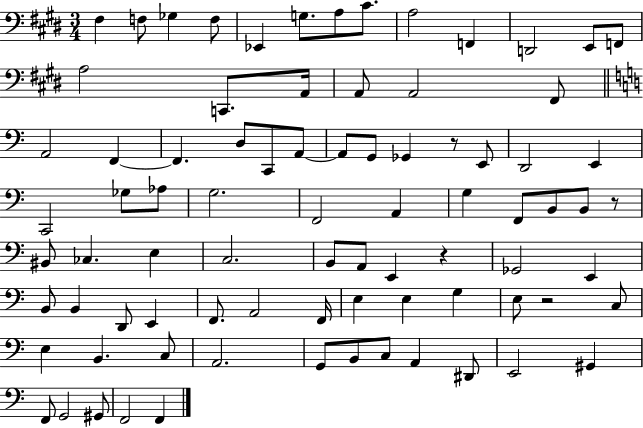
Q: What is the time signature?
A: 3/4